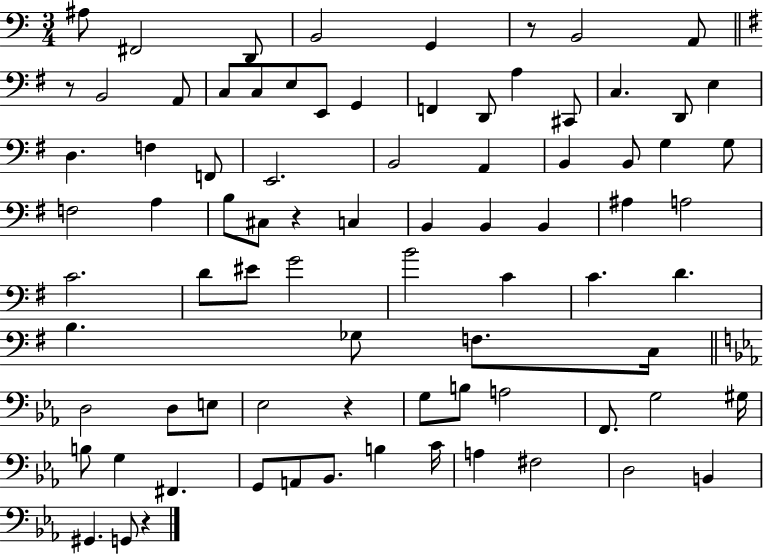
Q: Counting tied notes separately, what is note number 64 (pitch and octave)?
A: B3